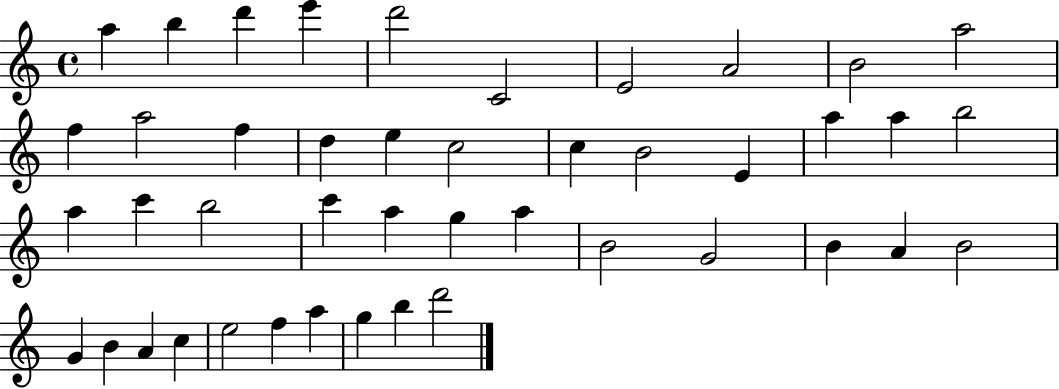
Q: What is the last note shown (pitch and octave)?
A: D6